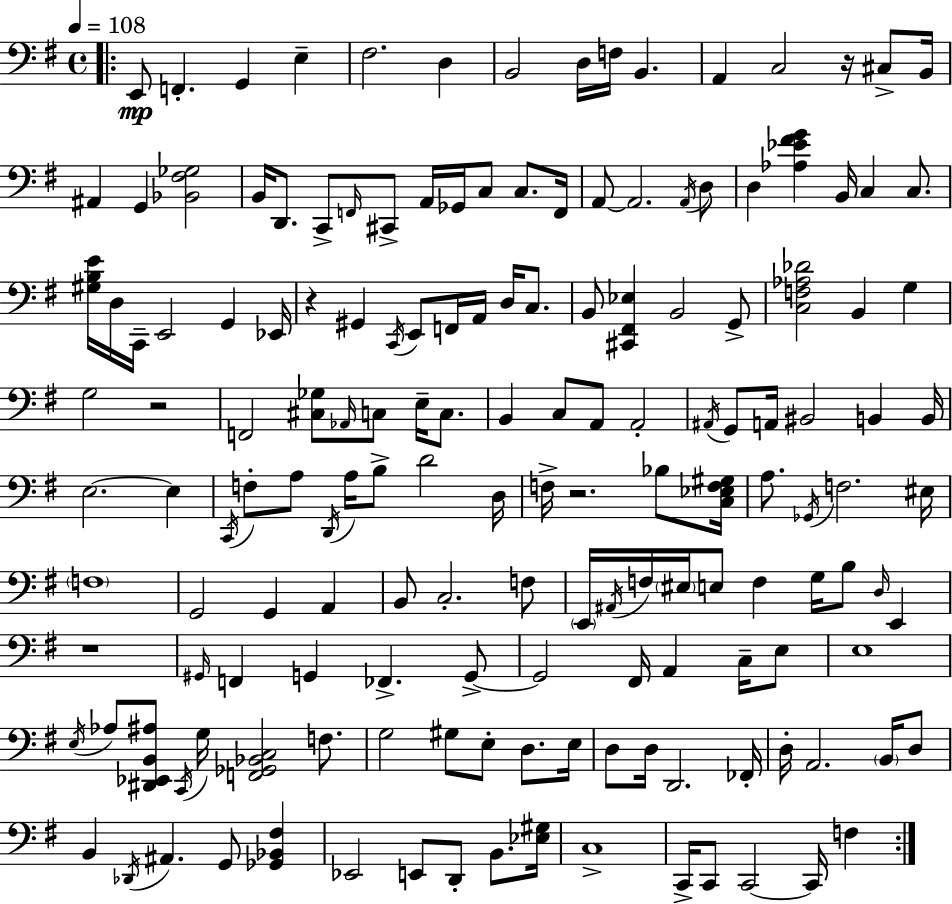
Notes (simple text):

E2/e F2/q. G2/q E3/q F#3/h. D3/q B2/h D3/s F3/s B2/q. A2/q C3/h R/s C#3/e B2/s A#2/q G2/q [Bb2,F#3,Gb3]/h B2/s D2/e. C2/e {F2/s} C#2/e A2/s Gb2/s C3/e C3/e. F2/s A2/e A2/h. {A2/s} D3/e D3/q [Ab3,Eb4,F#4,G4]/q B2/s C3/q C3/e. [G#3,B3,E4]/s D3/s C2/s E2/h G2/q Eb2/s R/q G#2/q {C2/s} E2/e F2/s A2/s D3/s C3/e. B2/e [C#2,F#2,Eb3]/q B2/h G2/e [C3,F3,Ab3,Db4]/h B2/q G3/q G3/h R/h F2/h [C#3,Gb3]/e {Ab2/s} C3/e E3/s C3/e. B2/q C3/e A2/e A2/h {A#2/s} G2/e A2/s B#2/h B2/q B2/s E3/h. E3/q {C2/s} F3/e A3/e {D2/s} A3/s B3/e D4/h D3/s F3/s R/h. Bb3/e [C3,Eb3,F3,G#3]/s A3/e. {Gb2/s} F3/h. E#3/s F3/w G2/h G2/q A2/q B2/e C3/h. F3/e E2/s {A#2/s} F3/s E#3/s E3/e F3/q G3/s B3/e {D3/s} E2/q R/w {G#2/s} F2/q G2/q Fb2/q. G2/e G2/h F#2/s A2/q C3/s E3/e E3/w {E3/s} Ab3/e [D#2,Eb2,B2,A#3]/e {C2/s} G3/s [F2,Gb2,Bb2,C3]/h F3/e. G3/h G#3/e E3/e D3/e. E3/s D3/e D3/s D2/h. Fb2/s D3/s A2/h. B2/s D3/e B2/q {Db2/s} A#2/q. G2/e [Gb2,Bb2,F#3]/q Eb2/h E2/e D2/e B2/e. [Eb3,G#3]/s C3/w C2/s C2/e C2/h C2/s F3/q